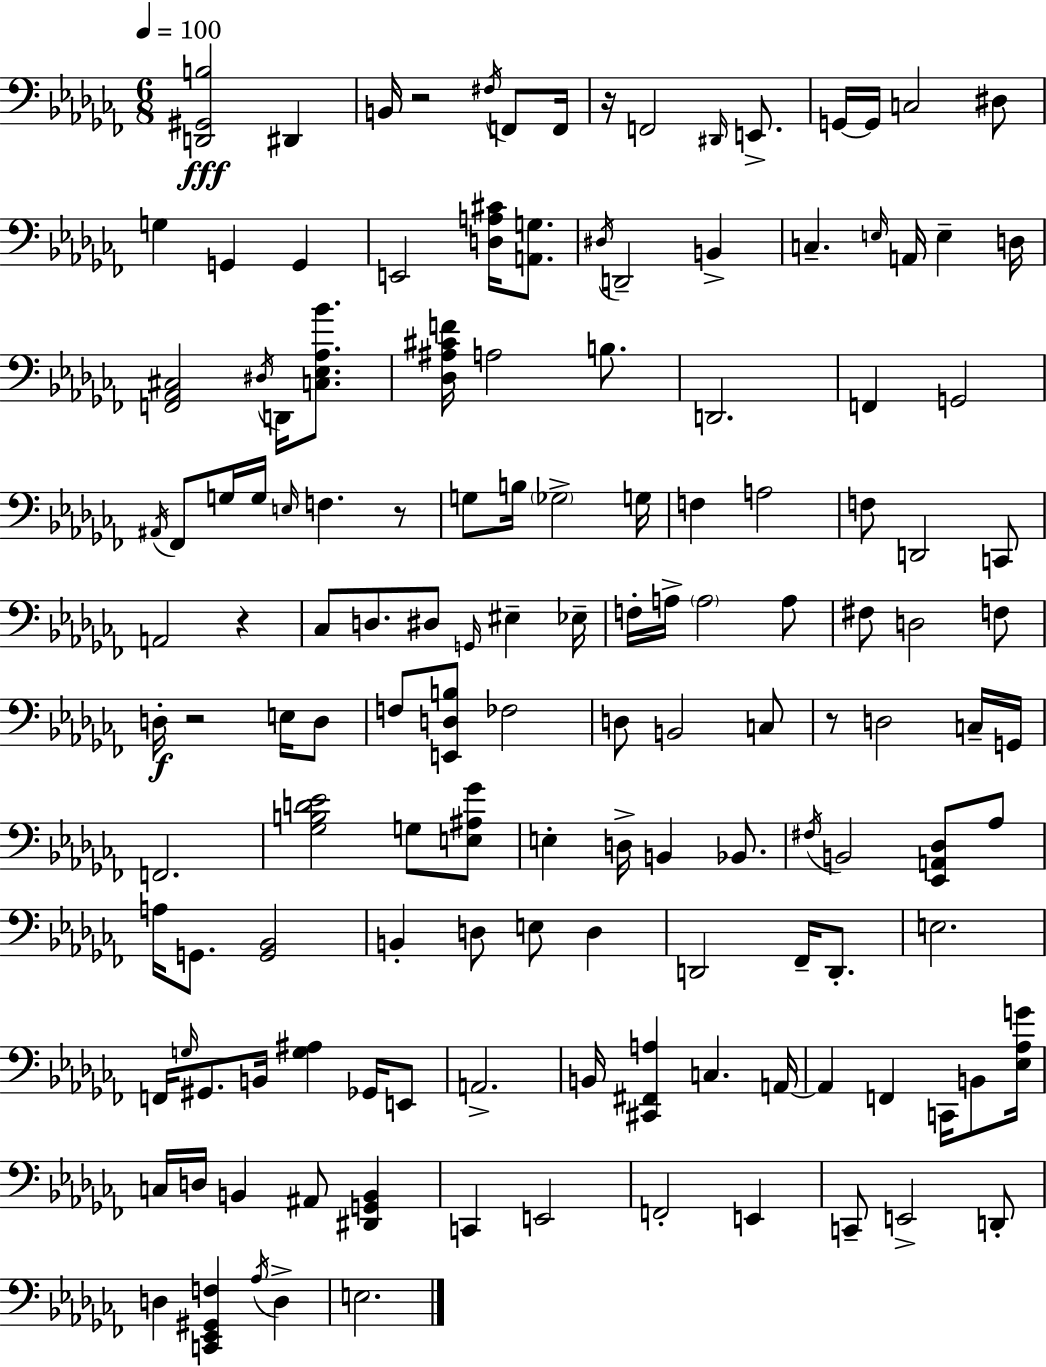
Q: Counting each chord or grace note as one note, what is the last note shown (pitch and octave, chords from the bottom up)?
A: E3